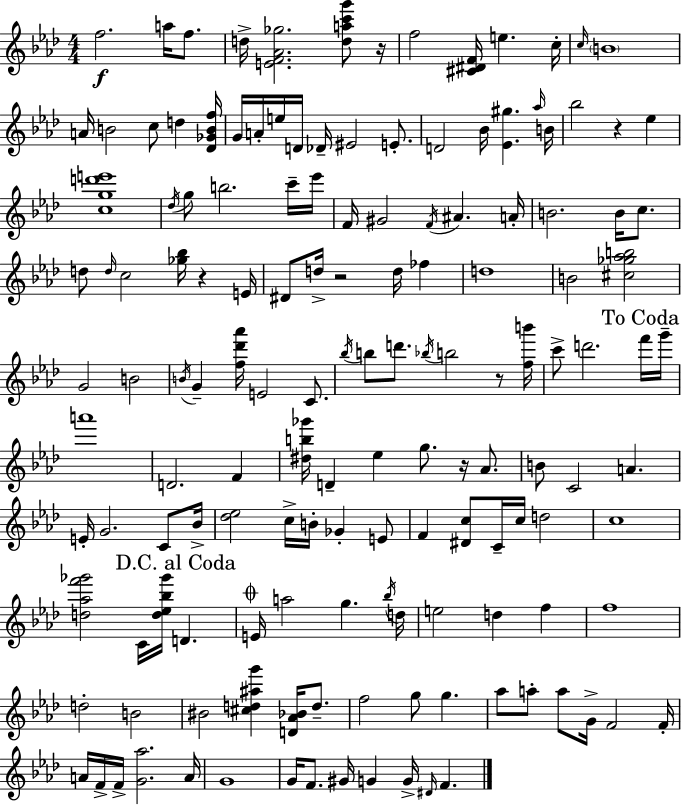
F5/h. A5/s F5/e. D5/s [E4,F4,Ab4,Gb5]/h. [D5,A5,C6,G6]/e R/s F5/h [C#4,D#4,F4]/s E5/q. C5/s {C5/s} B4/w A4/s B4/h C5/e D5/q [Db4,Gb4,B4,F5]/s G4/s A4/s E5/s D4/s Db4/s E#4/h E4/e. D4/h Bb4/s [Eb4,G#5]/q. {Ab5/s} B4/s Bb5/h R/q Eb5/q [C5,G5,D6,E6]/w {Db5/s} G5/e B5/h. C6/s Eb6/s F4/s G#4/h {F4/s} A#4/q. A4/s B4/h. B4/s C5/e. D5/e {D5/s} C5/h [Gb5,Bb5]/s R/q E4/s D#4/e D5/s R/h D5/s Fb5/q D5/w B4/h [C#5,Gb5,Ab5,B5]/h G4/h B4/h {B4/s} G4/q [F5,Db6,Ab6]/s E4/h C4/e. {Bb5/s} B5/e D6/e. {Bb5/s} B5/h R/e [F5,B6]/s C6/e D6/h. F6/s G6/s A6/w D4/h. F4/q [D#5,B5,Gb6]/s D4/q Eb5/q G5/e. R/s Ab4/e. B4/e C4/h A4/q. E4/s G4/h. C4/e Bb4/s [Db5,Eb5]/h C5/s B4/s Gb4/q E4/e F4/q [D#4,C5]/e C4/s C5/s D5/h C5/w [D5,Ab5,F6,Gb6]/h C4/s [D5,Eb5,Bb5,Gb6]/s D4/q. E4/s A5/h G5/q. {Bb5/s} D5/s E5/h D5/q F5/q F5/w D5/h B4/h B#4/h [C#5,D5,A#5,G6]/q [D4,Ab4,Bb4]/s D5/e. F5/h G5/e G5/q. Ab5/e A5/e A5/e G4/s F4/h F4/s A4/s F4/s F4/s [G4,Ab5]/h. A4/s G4/w G4/s F4/e. G#4/s G4/q G4/s {D#4/s} F4/q.